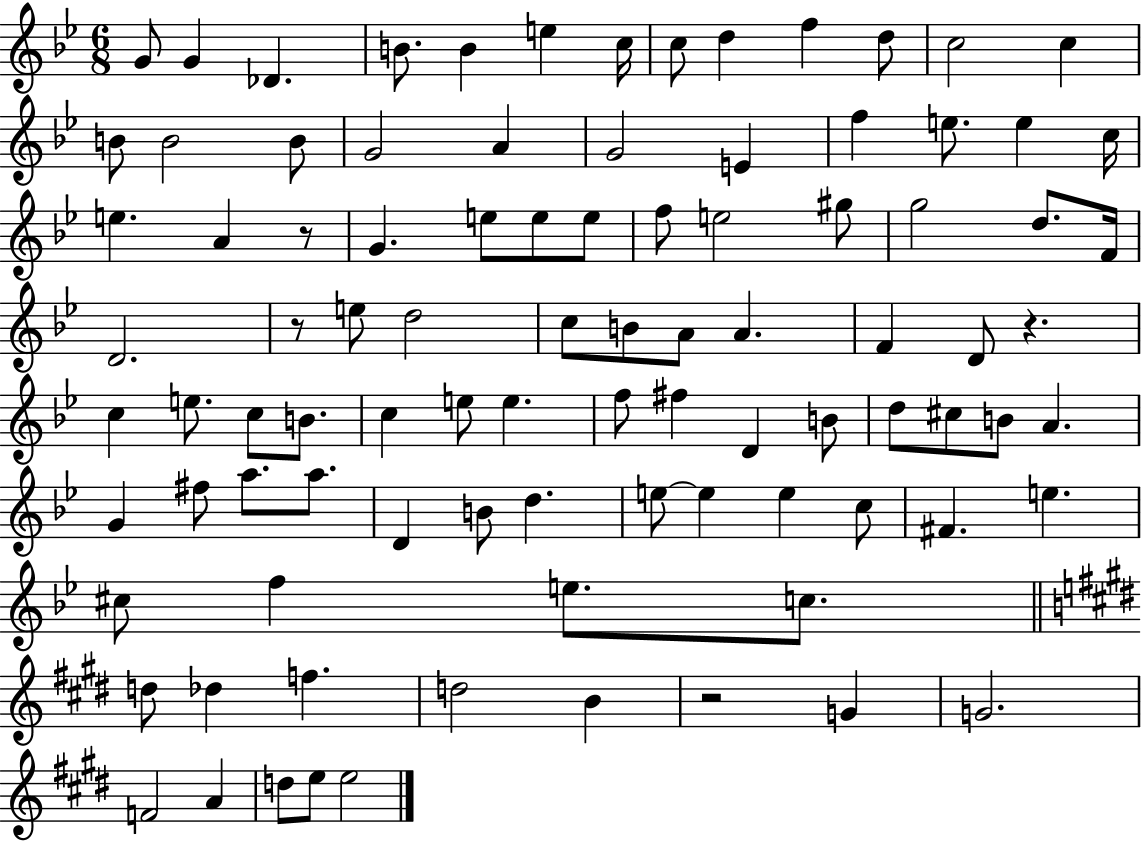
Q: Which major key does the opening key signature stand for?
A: Bb major